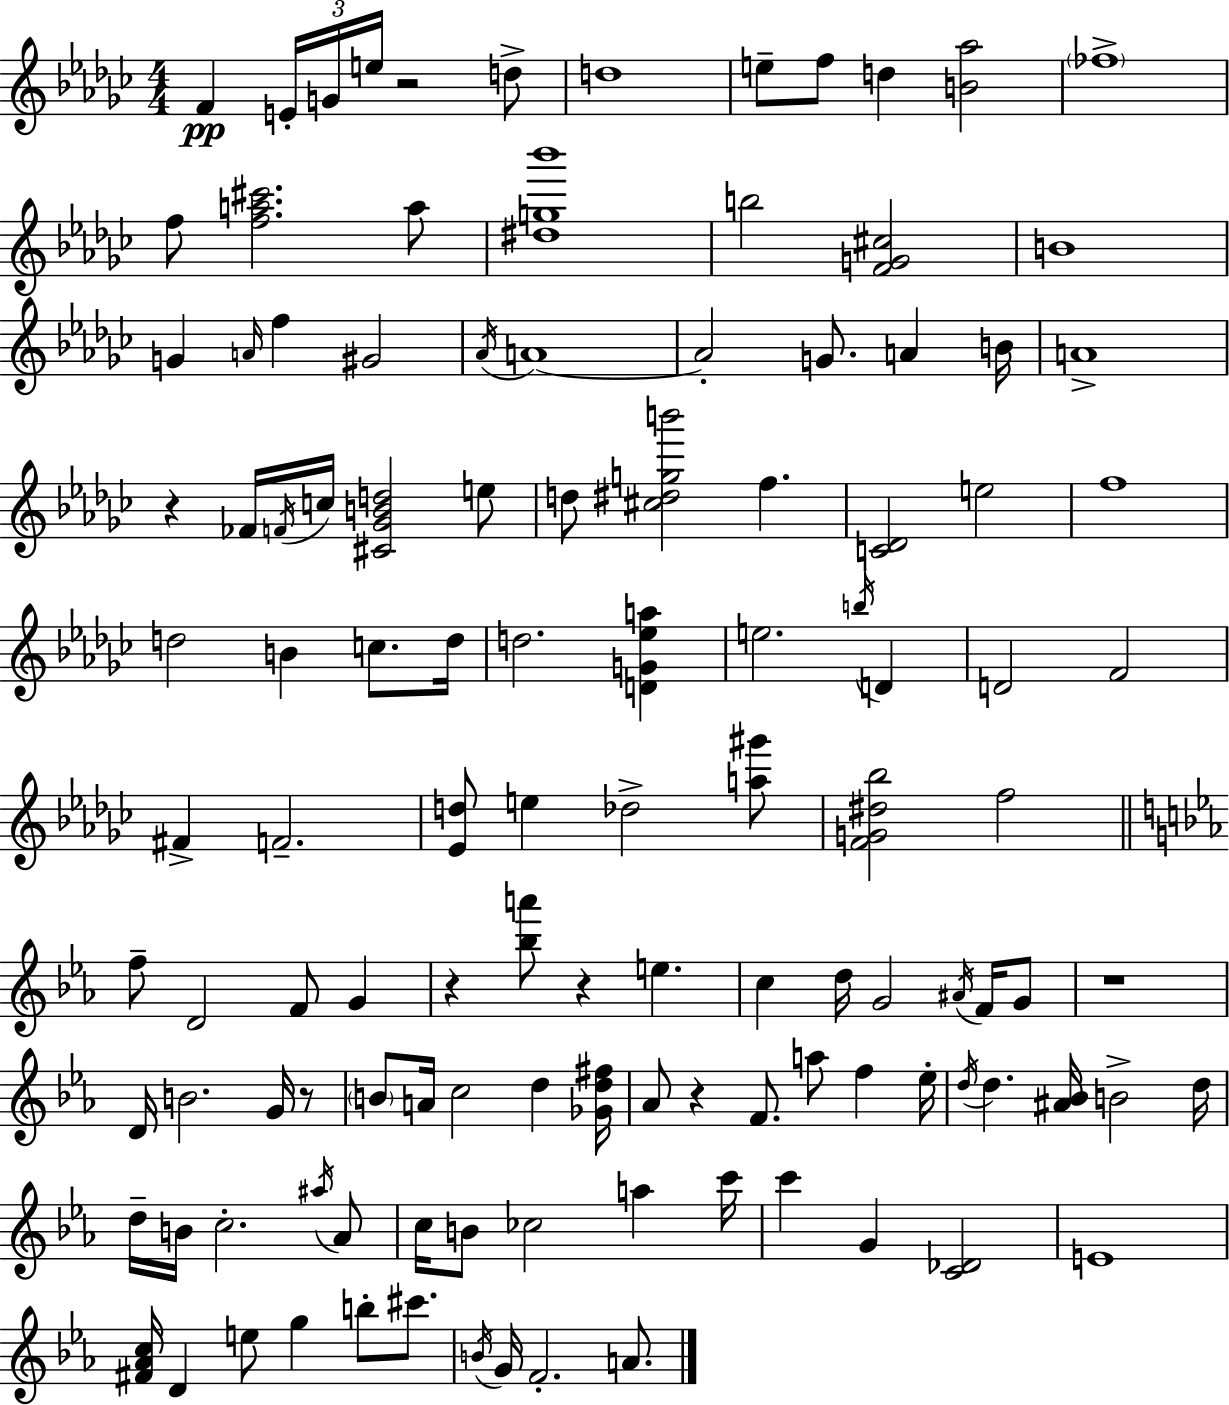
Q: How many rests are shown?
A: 7